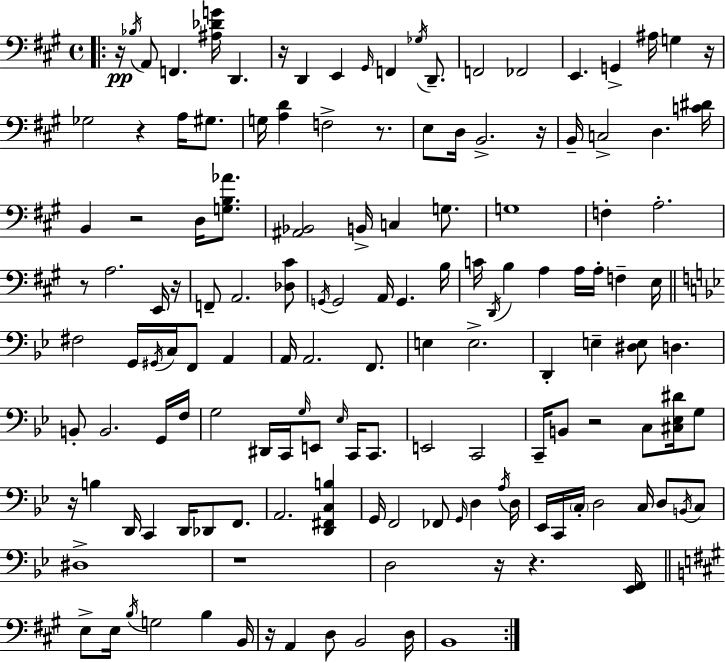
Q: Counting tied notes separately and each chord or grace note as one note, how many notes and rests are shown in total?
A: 144